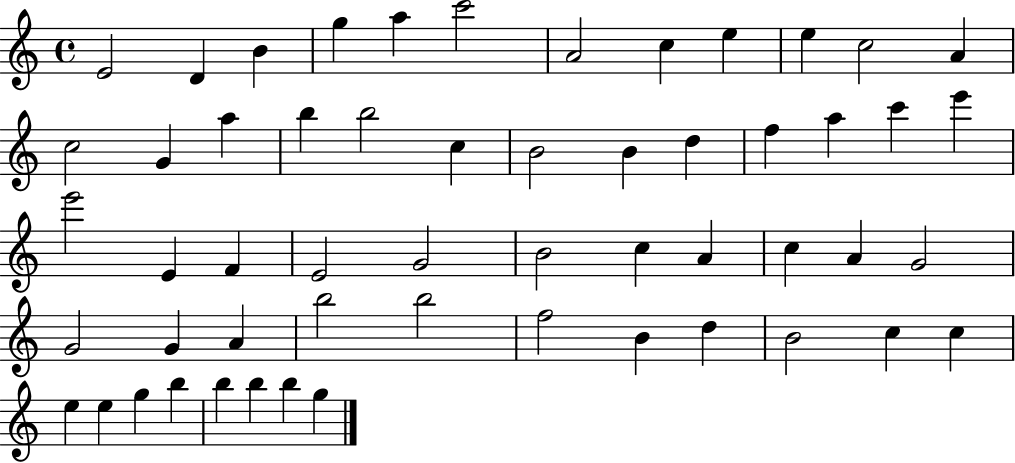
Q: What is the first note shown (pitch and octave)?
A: E4